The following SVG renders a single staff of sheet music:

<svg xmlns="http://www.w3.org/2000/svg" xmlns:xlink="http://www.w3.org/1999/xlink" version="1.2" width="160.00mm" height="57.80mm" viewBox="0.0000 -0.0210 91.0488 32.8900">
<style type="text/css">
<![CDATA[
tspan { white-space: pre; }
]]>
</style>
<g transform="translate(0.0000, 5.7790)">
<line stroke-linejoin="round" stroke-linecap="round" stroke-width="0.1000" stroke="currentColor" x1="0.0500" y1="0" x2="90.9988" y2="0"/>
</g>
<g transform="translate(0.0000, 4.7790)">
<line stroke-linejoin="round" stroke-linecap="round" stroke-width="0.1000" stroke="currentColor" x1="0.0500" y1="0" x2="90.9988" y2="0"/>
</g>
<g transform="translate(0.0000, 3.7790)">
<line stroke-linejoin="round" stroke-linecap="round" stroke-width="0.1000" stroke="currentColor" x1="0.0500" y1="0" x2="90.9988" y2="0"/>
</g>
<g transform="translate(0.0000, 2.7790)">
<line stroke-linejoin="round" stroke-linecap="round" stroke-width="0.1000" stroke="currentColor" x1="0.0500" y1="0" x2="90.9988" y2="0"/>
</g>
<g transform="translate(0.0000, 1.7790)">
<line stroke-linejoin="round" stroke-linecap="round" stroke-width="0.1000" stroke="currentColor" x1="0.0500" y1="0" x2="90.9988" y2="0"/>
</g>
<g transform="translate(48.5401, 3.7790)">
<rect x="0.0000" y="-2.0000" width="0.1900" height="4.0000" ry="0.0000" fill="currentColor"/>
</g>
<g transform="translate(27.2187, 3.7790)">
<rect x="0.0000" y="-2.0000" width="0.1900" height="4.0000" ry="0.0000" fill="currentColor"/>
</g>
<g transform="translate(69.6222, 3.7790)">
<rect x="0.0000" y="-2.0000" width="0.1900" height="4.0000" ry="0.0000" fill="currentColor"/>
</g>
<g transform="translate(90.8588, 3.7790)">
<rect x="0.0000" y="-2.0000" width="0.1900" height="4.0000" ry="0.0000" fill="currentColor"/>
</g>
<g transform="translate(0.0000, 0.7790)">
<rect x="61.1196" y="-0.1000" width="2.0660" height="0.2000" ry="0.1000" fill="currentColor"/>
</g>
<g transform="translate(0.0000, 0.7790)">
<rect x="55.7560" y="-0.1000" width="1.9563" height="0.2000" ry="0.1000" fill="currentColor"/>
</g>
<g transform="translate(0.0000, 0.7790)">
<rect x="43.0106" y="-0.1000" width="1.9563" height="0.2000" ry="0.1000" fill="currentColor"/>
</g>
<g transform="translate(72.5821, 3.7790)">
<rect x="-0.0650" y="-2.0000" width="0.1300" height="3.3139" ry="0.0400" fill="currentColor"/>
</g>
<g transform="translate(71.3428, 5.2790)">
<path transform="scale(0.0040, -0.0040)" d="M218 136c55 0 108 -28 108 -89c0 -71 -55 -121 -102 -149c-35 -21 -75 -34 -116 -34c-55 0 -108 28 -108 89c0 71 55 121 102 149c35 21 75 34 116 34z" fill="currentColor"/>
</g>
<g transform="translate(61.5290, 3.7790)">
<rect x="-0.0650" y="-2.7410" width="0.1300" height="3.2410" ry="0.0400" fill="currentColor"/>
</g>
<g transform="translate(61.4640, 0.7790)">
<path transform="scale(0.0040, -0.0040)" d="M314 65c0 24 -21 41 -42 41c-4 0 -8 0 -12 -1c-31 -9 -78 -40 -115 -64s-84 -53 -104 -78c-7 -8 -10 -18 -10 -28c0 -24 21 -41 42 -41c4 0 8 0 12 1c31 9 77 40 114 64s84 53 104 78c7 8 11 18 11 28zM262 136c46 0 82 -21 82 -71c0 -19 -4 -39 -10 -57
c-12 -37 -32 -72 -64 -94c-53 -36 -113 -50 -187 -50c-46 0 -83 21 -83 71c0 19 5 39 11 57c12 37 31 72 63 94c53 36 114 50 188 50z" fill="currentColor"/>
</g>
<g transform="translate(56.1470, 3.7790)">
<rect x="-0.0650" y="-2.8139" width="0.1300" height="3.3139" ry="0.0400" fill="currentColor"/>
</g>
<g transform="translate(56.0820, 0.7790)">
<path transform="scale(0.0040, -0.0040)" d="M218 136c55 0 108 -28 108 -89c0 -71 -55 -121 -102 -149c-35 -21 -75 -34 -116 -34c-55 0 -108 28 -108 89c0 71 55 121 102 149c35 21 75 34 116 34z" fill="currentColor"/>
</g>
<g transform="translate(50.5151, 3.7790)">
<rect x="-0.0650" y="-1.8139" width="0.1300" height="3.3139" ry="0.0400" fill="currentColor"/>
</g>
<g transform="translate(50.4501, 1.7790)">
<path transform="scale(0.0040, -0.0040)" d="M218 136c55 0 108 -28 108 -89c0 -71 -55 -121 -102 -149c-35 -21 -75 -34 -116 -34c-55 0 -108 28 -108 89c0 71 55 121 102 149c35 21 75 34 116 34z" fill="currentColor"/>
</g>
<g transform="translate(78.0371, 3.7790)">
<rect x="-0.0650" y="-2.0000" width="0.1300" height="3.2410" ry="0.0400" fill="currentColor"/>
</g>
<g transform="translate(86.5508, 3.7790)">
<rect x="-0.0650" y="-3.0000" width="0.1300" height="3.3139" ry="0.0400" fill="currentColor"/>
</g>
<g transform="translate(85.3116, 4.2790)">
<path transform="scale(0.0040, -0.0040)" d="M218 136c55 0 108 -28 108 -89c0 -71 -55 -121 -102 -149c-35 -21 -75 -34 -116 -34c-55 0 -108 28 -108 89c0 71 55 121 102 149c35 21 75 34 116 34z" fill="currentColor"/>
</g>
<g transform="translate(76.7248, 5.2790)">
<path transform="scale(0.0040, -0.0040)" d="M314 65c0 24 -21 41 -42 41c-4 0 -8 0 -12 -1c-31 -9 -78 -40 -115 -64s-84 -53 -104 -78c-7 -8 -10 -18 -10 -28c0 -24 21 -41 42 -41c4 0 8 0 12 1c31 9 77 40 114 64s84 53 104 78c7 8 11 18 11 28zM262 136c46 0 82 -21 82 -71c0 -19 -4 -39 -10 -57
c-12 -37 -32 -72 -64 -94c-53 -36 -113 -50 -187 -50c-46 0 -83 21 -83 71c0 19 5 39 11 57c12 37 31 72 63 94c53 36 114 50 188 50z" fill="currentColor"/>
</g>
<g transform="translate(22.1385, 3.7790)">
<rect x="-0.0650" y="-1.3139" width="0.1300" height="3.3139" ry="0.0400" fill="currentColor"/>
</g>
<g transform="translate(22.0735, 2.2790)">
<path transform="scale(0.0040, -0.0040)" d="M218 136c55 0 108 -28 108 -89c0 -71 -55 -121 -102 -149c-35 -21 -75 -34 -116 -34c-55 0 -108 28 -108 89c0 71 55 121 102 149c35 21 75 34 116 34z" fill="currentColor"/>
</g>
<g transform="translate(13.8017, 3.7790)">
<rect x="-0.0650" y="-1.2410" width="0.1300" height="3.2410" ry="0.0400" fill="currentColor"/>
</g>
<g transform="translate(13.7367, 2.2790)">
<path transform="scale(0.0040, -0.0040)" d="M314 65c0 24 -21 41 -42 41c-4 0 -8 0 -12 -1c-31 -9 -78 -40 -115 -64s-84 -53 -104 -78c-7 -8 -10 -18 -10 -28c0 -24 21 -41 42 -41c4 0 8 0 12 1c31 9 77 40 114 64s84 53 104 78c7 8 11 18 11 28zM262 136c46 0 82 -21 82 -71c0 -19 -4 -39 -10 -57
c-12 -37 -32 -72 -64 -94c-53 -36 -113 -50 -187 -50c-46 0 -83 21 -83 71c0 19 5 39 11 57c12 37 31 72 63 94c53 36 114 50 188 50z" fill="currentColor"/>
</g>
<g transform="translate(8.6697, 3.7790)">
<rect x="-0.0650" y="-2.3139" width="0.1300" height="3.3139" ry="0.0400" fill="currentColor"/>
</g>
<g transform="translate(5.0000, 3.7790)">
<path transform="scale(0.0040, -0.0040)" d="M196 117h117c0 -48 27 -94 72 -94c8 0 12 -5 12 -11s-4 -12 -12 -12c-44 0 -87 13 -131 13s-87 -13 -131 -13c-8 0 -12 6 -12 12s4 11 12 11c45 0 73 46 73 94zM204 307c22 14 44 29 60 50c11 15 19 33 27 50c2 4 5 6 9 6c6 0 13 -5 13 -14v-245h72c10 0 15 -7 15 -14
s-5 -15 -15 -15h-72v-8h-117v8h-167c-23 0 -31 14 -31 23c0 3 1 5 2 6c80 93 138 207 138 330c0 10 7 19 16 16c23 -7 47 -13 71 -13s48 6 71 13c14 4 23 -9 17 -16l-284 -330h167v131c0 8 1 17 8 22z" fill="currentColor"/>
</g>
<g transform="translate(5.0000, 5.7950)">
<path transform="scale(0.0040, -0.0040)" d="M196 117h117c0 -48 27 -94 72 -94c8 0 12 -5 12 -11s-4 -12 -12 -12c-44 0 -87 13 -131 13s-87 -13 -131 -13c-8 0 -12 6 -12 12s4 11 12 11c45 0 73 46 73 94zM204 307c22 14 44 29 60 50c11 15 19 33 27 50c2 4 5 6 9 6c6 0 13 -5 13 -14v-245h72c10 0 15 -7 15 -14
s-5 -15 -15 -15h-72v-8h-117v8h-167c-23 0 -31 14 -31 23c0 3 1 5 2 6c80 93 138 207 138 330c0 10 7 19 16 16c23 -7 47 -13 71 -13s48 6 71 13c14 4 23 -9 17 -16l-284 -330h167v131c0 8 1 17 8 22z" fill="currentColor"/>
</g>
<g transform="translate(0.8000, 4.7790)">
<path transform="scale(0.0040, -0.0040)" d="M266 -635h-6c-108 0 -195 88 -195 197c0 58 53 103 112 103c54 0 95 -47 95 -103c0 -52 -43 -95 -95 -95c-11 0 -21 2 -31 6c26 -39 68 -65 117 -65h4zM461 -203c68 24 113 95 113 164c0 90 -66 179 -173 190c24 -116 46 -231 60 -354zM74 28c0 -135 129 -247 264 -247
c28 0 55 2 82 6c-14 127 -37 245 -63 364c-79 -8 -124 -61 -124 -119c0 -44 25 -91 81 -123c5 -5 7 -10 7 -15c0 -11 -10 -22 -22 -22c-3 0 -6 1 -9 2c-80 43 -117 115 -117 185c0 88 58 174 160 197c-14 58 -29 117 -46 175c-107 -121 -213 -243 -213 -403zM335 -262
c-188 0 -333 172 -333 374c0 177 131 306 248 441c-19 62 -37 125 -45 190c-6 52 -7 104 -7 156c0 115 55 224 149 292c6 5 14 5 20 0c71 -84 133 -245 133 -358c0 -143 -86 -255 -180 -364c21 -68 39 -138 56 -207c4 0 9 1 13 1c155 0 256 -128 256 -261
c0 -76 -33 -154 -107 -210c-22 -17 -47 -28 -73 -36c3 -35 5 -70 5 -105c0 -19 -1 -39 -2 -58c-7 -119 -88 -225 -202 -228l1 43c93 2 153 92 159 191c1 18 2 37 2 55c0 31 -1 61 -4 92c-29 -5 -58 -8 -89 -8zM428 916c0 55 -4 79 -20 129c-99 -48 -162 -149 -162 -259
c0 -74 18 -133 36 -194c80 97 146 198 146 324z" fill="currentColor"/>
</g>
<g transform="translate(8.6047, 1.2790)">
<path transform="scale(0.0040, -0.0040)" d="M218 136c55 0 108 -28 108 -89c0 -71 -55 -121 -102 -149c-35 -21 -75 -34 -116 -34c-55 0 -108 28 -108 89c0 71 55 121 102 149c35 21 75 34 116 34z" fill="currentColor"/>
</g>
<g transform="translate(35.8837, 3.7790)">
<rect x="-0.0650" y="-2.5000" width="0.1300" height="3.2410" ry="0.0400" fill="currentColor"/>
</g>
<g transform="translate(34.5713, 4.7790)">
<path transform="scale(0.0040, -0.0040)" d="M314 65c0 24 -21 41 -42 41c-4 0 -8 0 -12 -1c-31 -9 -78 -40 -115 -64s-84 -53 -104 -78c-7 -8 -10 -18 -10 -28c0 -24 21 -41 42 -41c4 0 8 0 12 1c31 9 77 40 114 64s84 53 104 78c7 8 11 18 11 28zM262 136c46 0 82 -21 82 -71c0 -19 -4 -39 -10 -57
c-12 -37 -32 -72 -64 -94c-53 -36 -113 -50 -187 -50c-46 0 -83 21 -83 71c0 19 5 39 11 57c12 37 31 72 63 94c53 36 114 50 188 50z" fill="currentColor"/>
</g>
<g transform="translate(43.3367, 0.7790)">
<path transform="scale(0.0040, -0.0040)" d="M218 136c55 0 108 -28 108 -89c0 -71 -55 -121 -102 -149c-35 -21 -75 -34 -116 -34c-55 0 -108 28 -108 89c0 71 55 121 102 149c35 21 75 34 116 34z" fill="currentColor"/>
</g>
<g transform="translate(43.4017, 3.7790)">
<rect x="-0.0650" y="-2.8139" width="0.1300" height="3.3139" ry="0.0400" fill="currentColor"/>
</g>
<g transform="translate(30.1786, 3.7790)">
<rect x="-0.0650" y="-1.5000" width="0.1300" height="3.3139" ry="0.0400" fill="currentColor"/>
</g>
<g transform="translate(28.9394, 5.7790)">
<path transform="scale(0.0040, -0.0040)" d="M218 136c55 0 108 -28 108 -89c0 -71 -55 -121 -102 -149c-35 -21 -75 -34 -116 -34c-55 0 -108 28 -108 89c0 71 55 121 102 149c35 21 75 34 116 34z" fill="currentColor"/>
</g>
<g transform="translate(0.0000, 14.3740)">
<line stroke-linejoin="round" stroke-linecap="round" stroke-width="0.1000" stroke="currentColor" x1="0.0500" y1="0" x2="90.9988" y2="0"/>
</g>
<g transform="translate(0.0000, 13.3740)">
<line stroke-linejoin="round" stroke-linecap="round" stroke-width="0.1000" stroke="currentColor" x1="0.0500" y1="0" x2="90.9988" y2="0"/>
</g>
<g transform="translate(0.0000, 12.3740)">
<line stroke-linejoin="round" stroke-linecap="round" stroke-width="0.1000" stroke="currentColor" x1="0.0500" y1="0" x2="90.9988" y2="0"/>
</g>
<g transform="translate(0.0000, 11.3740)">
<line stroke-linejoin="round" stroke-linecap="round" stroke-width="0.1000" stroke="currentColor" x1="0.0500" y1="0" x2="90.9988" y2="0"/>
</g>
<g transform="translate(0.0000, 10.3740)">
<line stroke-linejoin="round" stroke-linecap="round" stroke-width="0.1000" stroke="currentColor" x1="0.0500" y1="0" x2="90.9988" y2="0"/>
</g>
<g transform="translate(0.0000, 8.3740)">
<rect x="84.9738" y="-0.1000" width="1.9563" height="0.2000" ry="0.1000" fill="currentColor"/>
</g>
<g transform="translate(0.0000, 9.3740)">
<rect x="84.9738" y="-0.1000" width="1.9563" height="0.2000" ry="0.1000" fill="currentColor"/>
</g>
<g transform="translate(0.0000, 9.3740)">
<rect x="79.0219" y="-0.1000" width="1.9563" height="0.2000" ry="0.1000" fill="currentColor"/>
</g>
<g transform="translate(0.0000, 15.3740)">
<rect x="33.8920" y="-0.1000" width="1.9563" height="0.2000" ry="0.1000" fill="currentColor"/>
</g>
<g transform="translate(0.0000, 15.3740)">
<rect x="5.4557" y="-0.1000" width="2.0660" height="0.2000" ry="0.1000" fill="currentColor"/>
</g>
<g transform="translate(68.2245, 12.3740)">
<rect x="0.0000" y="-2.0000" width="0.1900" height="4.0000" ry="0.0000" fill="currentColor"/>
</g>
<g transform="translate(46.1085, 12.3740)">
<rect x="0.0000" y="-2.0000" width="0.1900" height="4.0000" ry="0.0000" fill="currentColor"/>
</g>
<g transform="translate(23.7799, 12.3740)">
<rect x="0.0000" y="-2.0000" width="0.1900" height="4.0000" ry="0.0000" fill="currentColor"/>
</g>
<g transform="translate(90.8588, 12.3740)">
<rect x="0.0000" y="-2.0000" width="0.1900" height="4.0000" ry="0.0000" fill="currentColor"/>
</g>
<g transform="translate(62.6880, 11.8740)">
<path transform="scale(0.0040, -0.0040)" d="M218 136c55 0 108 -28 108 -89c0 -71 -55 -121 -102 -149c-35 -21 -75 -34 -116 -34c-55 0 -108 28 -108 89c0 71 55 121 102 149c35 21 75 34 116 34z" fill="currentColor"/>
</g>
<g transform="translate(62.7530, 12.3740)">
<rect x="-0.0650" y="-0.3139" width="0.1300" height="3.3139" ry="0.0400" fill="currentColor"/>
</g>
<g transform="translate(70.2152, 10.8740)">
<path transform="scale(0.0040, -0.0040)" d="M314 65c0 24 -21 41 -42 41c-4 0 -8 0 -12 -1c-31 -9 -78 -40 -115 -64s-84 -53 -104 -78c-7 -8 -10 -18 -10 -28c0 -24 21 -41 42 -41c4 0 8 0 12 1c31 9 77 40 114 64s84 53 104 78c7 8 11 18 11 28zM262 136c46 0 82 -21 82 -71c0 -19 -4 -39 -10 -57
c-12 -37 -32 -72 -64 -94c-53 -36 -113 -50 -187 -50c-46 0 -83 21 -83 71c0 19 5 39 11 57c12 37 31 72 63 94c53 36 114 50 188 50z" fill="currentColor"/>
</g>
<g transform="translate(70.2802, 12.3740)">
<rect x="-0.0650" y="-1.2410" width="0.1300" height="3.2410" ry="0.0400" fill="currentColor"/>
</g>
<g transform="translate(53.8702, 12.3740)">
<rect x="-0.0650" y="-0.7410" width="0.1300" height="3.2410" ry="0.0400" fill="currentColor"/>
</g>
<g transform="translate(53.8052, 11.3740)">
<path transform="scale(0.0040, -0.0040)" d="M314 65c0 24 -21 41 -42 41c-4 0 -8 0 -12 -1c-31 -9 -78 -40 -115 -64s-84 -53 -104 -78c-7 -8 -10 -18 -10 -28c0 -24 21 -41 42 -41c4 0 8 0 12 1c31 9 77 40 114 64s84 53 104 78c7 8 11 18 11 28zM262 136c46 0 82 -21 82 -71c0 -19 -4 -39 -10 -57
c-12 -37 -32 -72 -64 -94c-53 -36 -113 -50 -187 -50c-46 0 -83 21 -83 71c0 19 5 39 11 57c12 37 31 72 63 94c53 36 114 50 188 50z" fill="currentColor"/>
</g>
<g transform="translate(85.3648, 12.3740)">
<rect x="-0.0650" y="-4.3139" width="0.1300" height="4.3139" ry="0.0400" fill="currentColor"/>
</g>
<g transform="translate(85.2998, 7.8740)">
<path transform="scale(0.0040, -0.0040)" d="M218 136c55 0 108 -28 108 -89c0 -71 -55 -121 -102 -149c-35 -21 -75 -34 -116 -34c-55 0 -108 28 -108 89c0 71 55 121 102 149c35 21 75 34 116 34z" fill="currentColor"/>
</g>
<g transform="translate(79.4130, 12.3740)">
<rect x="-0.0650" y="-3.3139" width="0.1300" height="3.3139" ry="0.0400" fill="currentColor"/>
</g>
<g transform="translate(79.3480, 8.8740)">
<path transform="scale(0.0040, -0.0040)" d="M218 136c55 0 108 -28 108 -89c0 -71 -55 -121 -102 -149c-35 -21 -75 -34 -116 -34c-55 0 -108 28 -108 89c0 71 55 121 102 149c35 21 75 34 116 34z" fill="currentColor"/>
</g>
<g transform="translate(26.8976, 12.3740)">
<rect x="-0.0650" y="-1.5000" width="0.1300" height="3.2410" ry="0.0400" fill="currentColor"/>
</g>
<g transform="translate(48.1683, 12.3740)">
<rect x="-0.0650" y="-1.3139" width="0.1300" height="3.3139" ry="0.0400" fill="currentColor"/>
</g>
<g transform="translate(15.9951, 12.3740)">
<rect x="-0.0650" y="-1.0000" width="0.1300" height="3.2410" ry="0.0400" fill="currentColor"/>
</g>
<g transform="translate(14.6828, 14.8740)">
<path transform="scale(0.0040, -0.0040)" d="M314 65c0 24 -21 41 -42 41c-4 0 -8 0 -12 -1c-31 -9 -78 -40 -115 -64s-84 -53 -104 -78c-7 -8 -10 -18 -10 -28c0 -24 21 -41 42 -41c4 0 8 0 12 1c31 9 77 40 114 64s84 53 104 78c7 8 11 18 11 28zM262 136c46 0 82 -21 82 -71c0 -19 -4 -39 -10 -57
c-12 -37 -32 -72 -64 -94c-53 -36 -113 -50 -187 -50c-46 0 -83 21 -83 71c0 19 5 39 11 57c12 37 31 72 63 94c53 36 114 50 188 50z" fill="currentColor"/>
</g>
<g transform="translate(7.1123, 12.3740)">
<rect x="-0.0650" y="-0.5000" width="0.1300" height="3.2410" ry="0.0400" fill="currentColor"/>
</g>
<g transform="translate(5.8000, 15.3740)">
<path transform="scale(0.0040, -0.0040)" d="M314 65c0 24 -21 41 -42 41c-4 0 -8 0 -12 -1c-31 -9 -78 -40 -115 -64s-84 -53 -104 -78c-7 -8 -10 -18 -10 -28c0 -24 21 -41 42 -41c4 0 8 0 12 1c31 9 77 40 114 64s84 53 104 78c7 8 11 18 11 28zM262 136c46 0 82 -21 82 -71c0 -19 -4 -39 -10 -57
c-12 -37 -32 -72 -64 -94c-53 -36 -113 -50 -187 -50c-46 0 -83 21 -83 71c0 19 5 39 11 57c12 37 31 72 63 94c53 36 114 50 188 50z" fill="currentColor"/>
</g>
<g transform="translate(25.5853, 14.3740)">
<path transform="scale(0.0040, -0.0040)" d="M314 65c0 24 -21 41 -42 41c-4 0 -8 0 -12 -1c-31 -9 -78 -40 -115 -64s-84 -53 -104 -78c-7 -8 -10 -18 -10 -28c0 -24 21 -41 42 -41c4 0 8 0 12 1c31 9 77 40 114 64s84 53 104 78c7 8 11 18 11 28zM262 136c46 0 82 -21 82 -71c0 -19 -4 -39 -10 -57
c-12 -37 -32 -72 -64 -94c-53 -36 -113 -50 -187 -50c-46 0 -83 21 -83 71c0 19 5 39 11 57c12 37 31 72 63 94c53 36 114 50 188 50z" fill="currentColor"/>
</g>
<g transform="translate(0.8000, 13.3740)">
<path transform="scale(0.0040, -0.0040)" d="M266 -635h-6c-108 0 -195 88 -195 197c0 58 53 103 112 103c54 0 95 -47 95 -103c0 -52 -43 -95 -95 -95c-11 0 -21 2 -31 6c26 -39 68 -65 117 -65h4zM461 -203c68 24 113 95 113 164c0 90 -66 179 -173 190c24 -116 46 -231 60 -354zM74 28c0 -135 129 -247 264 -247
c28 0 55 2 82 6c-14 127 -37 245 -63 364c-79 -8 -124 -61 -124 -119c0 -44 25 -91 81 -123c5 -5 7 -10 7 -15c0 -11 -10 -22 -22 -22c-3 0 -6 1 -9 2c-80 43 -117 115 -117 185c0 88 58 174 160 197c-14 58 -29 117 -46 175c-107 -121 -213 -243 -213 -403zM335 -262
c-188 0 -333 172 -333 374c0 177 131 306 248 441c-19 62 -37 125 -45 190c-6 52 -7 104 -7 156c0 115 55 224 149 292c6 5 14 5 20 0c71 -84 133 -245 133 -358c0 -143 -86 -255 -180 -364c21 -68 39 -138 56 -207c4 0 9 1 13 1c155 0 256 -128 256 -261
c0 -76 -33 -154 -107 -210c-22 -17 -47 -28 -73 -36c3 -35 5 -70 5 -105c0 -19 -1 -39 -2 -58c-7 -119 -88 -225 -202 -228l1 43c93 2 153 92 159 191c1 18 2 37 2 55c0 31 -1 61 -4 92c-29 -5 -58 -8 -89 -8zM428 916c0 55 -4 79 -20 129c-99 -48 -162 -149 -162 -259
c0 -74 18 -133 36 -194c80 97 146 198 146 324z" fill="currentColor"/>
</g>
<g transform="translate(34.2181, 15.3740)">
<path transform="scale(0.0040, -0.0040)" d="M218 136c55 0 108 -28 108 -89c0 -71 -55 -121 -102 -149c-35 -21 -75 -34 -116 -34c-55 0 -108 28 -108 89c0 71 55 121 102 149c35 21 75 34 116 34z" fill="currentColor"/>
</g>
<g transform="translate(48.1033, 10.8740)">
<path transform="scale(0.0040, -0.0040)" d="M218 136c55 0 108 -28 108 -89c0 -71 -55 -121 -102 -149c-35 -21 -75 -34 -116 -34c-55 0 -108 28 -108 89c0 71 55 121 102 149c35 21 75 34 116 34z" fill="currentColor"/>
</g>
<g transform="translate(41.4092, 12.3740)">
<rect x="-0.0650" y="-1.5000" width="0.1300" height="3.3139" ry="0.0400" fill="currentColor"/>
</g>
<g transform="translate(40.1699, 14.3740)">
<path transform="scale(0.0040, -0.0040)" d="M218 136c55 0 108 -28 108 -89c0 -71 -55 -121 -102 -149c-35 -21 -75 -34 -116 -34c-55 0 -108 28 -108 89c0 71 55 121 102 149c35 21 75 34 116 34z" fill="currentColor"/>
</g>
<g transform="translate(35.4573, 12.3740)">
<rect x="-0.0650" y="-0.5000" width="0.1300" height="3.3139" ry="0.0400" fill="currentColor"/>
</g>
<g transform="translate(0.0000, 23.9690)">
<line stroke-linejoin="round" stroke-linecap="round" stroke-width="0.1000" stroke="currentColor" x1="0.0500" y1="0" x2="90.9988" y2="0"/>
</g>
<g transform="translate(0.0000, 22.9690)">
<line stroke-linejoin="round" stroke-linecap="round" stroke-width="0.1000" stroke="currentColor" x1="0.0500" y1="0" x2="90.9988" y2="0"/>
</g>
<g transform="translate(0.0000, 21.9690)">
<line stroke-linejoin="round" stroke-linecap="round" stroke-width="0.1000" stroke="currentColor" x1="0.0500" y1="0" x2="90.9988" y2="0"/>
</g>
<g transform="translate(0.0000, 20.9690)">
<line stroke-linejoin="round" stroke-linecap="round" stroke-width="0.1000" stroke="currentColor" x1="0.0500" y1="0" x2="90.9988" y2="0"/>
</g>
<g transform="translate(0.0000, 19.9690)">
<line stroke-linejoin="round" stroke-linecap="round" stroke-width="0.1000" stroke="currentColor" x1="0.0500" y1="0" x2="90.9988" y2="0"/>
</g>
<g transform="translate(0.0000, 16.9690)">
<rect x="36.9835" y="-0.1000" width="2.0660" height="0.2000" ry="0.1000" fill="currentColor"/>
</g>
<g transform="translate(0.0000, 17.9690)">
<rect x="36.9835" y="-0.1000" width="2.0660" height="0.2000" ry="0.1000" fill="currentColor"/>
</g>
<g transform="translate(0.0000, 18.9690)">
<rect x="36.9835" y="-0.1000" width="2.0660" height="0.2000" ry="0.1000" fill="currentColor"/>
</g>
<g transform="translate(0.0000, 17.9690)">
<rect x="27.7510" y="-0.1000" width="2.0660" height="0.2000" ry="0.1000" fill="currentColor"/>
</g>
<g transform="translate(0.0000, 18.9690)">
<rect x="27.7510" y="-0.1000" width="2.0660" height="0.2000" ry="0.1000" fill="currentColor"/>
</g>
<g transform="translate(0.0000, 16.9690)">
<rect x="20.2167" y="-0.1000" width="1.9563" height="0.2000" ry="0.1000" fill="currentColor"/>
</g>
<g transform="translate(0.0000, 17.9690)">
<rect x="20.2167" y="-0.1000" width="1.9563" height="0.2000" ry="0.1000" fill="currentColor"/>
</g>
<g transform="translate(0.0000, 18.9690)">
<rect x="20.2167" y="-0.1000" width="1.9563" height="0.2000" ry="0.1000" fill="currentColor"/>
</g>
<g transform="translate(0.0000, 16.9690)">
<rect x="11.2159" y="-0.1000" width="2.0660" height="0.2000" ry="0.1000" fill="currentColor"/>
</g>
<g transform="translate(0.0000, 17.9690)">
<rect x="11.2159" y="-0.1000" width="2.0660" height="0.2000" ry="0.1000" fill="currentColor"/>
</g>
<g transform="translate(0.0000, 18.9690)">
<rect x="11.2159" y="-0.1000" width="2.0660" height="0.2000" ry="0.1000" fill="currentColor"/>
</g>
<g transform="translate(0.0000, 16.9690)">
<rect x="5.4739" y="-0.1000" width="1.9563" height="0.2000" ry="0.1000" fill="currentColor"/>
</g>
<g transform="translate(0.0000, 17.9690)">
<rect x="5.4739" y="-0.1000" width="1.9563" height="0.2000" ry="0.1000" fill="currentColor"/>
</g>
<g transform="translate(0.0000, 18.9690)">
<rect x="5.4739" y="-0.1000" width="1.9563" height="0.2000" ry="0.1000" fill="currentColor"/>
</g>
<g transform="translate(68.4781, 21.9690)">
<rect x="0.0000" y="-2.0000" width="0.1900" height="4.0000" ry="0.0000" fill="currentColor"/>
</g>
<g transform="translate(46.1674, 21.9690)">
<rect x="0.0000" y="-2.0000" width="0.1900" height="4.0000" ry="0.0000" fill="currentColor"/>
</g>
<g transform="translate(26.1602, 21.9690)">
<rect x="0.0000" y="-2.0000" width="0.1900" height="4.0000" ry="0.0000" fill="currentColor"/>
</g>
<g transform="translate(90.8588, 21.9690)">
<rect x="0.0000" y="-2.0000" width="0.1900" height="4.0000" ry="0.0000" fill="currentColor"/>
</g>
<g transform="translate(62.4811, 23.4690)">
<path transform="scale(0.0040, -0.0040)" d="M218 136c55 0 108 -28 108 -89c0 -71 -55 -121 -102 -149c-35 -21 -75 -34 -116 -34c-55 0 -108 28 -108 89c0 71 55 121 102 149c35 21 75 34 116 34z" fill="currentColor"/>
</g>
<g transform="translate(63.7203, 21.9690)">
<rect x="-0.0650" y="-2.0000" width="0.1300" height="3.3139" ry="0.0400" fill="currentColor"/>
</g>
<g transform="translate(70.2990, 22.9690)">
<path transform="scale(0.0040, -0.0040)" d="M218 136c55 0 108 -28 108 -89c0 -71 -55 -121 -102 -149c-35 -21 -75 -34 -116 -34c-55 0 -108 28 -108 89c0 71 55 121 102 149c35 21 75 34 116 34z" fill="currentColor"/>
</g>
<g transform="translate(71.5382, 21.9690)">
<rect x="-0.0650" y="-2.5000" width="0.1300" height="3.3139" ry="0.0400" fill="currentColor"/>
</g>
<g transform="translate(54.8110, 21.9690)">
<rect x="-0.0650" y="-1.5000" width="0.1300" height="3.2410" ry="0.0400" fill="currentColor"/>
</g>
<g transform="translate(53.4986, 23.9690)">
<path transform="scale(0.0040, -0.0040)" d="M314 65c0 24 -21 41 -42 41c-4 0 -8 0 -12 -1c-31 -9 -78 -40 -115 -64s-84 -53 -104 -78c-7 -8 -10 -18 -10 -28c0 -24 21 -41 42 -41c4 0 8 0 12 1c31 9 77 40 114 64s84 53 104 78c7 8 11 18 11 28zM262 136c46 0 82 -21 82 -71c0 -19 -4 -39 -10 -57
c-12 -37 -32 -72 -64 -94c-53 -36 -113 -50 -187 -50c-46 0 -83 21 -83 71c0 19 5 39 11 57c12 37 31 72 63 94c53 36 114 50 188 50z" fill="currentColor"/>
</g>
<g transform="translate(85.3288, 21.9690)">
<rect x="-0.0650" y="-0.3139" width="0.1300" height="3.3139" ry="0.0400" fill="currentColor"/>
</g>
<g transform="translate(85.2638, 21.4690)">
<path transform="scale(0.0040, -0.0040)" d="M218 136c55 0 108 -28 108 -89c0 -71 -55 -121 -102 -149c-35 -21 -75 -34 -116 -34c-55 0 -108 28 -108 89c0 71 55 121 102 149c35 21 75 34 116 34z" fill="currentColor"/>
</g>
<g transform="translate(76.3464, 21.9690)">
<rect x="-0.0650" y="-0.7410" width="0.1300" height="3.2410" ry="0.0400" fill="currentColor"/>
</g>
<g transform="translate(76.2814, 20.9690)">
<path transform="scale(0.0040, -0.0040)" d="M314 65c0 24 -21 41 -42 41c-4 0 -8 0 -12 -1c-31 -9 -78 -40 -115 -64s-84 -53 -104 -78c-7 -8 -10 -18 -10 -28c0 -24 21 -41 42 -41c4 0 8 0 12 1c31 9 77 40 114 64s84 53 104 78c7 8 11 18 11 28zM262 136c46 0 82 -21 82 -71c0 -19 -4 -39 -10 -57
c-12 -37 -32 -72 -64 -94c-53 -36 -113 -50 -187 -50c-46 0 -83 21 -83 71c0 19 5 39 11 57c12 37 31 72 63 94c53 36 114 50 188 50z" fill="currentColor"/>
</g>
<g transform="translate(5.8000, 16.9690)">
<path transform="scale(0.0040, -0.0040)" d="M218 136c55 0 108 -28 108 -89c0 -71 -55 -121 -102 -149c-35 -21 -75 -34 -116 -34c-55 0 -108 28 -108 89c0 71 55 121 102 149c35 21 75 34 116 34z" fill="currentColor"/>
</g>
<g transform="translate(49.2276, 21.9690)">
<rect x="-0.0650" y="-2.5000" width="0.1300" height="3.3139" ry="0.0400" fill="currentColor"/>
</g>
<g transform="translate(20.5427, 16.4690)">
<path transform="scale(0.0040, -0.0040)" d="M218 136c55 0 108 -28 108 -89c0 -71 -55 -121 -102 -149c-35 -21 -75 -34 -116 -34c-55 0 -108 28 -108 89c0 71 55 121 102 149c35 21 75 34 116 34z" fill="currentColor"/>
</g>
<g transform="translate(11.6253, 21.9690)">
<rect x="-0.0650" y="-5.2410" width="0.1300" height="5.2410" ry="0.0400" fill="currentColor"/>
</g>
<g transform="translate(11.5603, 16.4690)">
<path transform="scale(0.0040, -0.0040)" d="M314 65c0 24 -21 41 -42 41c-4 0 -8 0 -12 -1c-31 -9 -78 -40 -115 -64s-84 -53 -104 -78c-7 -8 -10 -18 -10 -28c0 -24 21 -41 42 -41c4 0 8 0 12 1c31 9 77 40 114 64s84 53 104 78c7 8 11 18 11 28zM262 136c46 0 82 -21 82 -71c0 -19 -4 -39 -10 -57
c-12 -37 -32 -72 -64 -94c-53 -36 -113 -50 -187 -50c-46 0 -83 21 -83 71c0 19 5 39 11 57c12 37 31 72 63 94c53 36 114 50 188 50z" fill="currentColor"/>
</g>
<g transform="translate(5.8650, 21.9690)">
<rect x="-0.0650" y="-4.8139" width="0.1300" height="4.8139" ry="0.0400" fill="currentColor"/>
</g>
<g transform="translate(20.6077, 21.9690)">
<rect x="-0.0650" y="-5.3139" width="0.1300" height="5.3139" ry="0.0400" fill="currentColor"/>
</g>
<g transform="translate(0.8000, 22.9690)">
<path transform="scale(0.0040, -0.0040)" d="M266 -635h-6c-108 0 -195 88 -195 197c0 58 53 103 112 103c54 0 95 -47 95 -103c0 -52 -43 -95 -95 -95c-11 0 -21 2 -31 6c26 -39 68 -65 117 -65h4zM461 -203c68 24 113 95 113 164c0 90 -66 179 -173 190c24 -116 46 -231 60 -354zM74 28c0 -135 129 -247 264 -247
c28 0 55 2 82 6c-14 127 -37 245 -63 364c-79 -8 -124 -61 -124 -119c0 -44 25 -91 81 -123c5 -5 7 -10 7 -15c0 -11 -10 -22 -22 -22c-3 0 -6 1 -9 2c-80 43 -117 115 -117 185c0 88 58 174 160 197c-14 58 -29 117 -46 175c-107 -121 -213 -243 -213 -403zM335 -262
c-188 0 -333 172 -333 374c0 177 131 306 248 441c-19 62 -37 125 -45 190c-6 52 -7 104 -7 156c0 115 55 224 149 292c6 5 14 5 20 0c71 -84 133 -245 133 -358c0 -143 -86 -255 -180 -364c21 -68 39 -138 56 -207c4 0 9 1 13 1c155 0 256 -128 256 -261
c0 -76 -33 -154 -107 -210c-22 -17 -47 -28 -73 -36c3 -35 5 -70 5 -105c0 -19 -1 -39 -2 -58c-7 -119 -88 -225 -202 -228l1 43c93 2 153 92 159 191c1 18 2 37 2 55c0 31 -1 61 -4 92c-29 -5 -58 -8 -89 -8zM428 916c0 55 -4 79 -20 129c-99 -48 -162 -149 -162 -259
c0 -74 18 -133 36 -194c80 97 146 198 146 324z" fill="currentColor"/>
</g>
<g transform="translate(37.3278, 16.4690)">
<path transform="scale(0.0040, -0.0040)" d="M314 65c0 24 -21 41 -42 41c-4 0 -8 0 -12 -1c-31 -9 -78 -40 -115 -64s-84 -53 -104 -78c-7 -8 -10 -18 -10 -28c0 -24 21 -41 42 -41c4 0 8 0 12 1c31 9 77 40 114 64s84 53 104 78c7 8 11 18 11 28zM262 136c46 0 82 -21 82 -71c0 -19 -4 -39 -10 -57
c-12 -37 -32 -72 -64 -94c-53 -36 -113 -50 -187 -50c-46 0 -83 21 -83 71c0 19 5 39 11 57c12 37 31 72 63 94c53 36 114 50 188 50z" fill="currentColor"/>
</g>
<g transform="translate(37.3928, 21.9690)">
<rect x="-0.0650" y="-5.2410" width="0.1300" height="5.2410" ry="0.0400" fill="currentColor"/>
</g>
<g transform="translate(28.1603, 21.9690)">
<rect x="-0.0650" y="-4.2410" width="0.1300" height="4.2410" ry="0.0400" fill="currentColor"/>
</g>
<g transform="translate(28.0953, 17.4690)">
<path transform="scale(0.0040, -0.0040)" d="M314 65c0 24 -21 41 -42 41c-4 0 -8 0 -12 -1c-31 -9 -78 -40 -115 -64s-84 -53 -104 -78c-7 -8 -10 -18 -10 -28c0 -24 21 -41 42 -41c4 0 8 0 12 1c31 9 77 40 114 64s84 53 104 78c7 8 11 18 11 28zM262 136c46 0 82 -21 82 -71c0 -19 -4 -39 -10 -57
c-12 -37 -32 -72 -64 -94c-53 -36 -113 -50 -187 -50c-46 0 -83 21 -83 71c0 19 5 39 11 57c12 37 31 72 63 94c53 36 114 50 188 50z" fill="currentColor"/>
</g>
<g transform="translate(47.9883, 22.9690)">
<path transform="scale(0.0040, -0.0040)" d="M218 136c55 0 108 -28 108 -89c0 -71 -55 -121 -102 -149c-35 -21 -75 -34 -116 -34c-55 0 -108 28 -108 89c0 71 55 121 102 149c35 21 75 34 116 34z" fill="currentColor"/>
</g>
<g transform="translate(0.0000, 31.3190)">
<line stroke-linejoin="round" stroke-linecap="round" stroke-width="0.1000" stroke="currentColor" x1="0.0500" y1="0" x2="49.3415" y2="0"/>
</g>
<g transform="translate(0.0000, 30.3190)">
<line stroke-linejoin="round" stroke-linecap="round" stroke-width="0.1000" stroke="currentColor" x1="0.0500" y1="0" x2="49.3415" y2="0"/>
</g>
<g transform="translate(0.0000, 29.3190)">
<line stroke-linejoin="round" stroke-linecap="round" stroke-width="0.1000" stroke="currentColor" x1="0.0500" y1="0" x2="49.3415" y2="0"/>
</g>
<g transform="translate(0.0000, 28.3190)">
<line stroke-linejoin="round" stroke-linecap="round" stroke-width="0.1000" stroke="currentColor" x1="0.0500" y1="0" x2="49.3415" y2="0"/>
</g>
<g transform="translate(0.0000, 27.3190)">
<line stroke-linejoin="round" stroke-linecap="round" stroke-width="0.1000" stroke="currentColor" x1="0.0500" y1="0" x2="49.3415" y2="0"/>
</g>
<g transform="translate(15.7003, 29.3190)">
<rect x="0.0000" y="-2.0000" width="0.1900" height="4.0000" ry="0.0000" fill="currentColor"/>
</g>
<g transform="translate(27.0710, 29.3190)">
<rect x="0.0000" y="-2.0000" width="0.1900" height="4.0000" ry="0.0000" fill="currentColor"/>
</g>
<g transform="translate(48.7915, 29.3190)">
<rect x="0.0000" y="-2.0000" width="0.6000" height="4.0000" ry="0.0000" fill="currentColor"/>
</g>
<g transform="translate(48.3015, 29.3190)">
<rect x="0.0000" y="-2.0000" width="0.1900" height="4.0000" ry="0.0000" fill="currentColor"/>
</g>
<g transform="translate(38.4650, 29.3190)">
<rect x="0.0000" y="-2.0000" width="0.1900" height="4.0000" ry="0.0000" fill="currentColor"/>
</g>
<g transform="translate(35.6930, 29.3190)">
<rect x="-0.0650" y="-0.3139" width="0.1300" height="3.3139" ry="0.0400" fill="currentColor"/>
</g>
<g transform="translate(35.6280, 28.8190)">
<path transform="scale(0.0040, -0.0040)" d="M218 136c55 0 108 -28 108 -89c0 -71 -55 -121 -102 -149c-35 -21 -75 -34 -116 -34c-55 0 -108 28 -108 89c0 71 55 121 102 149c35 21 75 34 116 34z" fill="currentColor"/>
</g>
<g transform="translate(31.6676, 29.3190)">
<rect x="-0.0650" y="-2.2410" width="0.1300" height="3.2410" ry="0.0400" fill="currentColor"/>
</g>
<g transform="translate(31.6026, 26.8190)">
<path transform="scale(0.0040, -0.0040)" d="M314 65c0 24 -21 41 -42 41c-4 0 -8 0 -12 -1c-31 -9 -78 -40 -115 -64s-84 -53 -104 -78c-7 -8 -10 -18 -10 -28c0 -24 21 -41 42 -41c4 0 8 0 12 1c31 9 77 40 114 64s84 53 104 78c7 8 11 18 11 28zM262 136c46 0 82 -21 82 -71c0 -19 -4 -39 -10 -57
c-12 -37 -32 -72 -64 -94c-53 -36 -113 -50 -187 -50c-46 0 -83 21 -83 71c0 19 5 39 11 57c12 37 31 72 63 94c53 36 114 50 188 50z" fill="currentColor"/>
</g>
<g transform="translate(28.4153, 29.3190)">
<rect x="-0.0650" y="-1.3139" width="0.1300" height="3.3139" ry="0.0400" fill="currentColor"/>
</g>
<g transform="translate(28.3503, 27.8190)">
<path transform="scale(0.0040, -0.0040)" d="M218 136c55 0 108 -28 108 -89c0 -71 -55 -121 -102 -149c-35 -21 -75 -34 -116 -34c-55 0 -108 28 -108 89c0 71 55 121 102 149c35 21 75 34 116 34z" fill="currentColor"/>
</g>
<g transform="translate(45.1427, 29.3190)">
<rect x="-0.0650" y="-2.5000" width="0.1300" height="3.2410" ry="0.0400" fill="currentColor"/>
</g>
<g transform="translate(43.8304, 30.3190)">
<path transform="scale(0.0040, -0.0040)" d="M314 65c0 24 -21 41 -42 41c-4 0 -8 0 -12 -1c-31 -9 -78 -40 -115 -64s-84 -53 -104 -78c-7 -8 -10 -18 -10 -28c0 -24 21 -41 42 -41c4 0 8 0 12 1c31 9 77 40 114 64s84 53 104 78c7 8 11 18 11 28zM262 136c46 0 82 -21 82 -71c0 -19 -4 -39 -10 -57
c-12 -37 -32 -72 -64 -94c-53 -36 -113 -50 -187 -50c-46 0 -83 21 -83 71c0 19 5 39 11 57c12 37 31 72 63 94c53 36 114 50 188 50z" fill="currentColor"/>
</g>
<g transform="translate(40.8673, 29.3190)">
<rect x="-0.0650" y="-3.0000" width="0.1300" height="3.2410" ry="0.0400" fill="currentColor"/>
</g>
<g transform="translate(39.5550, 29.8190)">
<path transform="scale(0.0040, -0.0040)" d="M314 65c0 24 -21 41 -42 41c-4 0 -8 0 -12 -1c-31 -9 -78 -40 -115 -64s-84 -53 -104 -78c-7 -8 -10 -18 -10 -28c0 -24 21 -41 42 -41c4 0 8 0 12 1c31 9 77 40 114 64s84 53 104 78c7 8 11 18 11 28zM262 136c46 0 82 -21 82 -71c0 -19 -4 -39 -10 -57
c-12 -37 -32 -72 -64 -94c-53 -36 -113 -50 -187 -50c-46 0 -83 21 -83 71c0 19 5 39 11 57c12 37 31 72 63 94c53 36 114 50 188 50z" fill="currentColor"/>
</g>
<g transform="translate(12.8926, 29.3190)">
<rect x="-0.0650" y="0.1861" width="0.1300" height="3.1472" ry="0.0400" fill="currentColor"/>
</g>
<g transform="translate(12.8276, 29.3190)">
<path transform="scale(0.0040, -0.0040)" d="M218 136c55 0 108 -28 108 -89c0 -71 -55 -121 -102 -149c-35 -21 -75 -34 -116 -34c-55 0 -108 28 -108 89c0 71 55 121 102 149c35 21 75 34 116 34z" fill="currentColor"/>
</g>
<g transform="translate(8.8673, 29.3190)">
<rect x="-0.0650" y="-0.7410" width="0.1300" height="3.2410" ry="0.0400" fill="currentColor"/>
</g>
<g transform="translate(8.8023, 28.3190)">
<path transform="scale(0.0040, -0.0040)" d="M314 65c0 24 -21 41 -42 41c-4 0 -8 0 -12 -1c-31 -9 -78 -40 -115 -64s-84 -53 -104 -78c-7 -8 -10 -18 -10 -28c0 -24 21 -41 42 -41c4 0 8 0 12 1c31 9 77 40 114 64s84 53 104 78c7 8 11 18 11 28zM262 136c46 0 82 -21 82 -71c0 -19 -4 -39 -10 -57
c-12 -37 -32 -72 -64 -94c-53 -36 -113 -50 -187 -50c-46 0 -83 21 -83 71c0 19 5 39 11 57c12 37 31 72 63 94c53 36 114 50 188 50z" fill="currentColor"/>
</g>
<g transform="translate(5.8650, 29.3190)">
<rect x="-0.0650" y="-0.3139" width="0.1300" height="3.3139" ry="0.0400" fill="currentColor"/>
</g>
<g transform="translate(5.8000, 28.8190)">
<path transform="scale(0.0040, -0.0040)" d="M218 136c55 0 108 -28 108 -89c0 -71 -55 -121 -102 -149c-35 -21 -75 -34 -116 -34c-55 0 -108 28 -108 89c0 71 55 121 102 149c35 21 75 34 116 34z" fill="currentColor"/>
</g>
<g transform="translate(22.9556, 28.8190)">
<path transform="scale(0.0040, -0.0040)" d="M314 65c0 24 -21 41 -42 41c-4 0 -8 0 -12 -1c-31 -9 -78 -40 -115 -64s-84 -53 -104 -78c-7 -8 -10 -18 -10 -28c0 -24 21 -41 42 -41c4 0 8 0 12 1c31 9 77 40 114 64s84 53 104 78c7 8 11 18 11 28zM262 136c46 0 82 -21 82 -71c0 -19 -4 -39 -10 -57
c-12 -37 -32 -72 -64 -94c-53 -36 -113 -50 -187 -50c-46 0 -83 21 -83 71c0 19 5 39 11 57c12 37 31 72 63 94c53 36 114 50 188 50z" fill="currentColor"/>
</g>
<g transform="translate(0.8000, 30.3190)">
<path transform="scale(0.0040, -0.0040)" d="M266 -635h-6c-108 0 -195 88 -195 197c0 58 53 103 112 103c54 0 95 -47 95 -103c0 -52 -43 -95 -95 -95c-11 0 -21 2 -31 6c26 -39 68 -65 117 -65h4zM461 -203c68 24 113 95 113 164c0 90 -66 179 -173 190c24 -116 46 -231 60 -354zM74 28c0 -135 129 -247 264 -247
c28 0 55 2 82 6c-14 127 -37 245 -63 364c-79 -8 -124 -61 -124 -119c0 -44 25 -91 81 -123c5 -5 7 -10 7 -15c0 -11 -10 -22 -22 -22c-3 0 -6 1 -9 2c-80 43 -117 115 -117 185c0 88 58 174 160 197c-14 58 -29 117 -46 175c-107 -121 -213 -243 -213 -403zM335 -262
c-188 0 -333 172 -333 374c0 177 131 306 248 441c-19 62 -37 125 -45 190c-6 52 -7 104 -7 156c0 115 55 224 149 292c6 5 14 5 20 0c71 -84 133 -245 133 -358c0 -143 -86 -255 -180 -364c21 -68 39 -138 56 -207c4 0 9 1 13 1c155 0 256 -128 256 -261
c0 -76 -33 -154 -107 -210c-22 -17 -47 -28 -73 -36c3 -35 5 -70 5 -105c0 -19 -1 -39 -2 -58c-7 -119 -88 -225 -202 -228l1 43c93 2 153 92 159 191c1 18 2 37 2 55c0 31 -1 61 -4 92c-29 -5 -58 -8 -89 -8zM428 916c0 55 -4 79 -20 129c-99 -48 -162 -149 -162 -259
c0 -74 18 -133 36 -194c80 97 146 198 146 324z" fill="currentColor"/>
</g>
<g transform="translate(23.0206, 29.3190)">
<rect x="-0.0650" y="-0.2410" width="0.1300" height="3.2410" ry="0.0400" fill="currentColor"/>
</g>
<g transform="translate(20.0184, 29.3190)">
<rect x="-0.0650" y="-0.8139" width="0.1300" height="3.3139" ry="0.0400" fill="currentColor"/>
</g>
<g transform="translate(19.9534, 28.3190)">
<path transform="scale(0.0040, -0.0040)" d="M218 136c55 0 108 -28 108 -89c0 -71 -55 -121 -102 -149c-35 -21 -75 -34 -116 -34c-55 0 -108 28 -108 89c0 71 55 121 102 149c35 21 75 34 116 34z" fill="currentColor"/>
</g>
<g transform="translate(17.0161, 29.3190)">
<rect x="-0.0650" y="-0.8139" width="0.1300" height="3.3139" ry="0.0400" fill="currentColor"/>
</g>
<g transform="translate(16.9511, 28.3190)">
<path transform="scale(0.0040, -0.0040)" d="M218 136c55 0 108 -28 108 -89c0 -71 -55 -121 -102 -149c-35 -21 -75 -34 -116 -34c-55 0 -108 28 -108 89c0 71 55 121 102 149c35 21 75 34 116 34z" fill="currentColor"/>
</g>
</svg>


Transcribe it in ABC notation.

X:1
T:
M:4/4
L:1/8
K:C
g2 e4 e2 | E2 G4 a2 | f2 a2 a4 | F2 F4 A2 |
C4 D4 | E4 C2 E2 | e2 d4 c2 | e4 b2 d'2 |
e'2 f'4 f'2 | d'4 f'4 | G2 E4 F2 | G2 d4 c2 |
c2 d4 B2 | d2 d2 c4 | e2 g4 c2 | A4 G4 |]